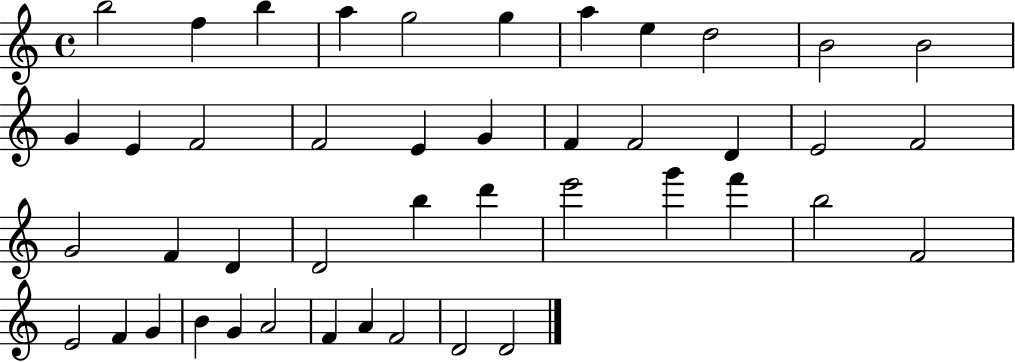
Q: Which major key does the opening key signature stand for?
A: C major